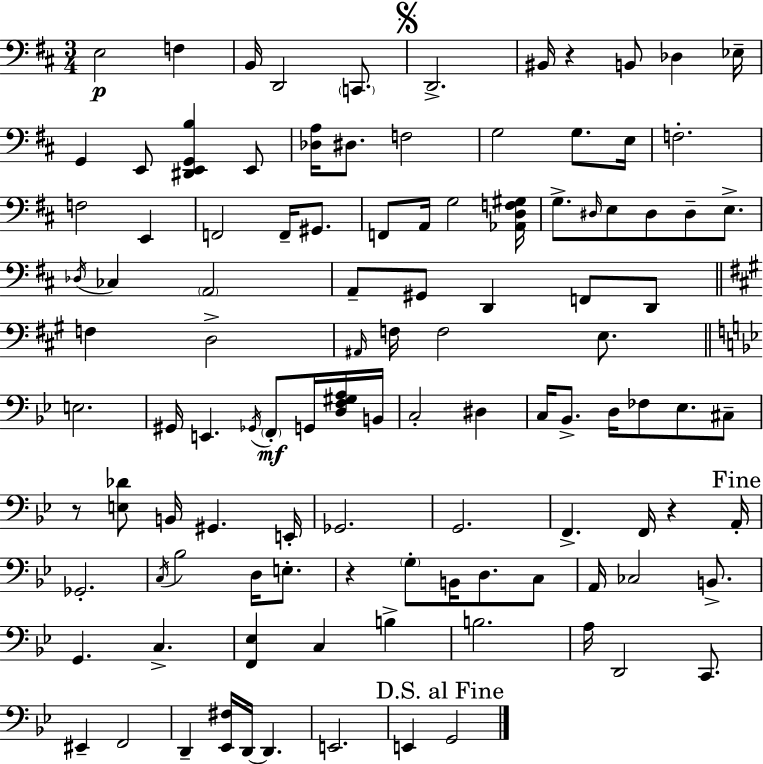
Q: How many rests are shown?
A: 4